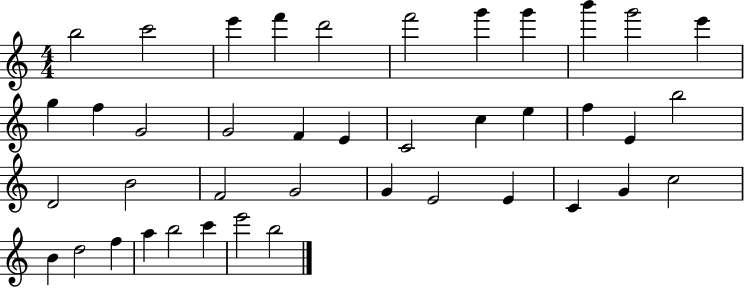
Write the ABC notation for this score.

X:1
T:
M:4/4
L:1/8
K:C
b4 c'4 | e'2 f'2 d'4 | f'4 g'2 g'2 | b'2 g'4 e'2 |
g2 f2 G4 | G4 F2 E2 | C4 c2 e2 | f2 E2 b4 |
D4 B4 | F4 G4 | G2 E4 E2 | C2 G2 c4 |
B2 d4 f2 | a2 b4 c'2 | e'4 b4 |]